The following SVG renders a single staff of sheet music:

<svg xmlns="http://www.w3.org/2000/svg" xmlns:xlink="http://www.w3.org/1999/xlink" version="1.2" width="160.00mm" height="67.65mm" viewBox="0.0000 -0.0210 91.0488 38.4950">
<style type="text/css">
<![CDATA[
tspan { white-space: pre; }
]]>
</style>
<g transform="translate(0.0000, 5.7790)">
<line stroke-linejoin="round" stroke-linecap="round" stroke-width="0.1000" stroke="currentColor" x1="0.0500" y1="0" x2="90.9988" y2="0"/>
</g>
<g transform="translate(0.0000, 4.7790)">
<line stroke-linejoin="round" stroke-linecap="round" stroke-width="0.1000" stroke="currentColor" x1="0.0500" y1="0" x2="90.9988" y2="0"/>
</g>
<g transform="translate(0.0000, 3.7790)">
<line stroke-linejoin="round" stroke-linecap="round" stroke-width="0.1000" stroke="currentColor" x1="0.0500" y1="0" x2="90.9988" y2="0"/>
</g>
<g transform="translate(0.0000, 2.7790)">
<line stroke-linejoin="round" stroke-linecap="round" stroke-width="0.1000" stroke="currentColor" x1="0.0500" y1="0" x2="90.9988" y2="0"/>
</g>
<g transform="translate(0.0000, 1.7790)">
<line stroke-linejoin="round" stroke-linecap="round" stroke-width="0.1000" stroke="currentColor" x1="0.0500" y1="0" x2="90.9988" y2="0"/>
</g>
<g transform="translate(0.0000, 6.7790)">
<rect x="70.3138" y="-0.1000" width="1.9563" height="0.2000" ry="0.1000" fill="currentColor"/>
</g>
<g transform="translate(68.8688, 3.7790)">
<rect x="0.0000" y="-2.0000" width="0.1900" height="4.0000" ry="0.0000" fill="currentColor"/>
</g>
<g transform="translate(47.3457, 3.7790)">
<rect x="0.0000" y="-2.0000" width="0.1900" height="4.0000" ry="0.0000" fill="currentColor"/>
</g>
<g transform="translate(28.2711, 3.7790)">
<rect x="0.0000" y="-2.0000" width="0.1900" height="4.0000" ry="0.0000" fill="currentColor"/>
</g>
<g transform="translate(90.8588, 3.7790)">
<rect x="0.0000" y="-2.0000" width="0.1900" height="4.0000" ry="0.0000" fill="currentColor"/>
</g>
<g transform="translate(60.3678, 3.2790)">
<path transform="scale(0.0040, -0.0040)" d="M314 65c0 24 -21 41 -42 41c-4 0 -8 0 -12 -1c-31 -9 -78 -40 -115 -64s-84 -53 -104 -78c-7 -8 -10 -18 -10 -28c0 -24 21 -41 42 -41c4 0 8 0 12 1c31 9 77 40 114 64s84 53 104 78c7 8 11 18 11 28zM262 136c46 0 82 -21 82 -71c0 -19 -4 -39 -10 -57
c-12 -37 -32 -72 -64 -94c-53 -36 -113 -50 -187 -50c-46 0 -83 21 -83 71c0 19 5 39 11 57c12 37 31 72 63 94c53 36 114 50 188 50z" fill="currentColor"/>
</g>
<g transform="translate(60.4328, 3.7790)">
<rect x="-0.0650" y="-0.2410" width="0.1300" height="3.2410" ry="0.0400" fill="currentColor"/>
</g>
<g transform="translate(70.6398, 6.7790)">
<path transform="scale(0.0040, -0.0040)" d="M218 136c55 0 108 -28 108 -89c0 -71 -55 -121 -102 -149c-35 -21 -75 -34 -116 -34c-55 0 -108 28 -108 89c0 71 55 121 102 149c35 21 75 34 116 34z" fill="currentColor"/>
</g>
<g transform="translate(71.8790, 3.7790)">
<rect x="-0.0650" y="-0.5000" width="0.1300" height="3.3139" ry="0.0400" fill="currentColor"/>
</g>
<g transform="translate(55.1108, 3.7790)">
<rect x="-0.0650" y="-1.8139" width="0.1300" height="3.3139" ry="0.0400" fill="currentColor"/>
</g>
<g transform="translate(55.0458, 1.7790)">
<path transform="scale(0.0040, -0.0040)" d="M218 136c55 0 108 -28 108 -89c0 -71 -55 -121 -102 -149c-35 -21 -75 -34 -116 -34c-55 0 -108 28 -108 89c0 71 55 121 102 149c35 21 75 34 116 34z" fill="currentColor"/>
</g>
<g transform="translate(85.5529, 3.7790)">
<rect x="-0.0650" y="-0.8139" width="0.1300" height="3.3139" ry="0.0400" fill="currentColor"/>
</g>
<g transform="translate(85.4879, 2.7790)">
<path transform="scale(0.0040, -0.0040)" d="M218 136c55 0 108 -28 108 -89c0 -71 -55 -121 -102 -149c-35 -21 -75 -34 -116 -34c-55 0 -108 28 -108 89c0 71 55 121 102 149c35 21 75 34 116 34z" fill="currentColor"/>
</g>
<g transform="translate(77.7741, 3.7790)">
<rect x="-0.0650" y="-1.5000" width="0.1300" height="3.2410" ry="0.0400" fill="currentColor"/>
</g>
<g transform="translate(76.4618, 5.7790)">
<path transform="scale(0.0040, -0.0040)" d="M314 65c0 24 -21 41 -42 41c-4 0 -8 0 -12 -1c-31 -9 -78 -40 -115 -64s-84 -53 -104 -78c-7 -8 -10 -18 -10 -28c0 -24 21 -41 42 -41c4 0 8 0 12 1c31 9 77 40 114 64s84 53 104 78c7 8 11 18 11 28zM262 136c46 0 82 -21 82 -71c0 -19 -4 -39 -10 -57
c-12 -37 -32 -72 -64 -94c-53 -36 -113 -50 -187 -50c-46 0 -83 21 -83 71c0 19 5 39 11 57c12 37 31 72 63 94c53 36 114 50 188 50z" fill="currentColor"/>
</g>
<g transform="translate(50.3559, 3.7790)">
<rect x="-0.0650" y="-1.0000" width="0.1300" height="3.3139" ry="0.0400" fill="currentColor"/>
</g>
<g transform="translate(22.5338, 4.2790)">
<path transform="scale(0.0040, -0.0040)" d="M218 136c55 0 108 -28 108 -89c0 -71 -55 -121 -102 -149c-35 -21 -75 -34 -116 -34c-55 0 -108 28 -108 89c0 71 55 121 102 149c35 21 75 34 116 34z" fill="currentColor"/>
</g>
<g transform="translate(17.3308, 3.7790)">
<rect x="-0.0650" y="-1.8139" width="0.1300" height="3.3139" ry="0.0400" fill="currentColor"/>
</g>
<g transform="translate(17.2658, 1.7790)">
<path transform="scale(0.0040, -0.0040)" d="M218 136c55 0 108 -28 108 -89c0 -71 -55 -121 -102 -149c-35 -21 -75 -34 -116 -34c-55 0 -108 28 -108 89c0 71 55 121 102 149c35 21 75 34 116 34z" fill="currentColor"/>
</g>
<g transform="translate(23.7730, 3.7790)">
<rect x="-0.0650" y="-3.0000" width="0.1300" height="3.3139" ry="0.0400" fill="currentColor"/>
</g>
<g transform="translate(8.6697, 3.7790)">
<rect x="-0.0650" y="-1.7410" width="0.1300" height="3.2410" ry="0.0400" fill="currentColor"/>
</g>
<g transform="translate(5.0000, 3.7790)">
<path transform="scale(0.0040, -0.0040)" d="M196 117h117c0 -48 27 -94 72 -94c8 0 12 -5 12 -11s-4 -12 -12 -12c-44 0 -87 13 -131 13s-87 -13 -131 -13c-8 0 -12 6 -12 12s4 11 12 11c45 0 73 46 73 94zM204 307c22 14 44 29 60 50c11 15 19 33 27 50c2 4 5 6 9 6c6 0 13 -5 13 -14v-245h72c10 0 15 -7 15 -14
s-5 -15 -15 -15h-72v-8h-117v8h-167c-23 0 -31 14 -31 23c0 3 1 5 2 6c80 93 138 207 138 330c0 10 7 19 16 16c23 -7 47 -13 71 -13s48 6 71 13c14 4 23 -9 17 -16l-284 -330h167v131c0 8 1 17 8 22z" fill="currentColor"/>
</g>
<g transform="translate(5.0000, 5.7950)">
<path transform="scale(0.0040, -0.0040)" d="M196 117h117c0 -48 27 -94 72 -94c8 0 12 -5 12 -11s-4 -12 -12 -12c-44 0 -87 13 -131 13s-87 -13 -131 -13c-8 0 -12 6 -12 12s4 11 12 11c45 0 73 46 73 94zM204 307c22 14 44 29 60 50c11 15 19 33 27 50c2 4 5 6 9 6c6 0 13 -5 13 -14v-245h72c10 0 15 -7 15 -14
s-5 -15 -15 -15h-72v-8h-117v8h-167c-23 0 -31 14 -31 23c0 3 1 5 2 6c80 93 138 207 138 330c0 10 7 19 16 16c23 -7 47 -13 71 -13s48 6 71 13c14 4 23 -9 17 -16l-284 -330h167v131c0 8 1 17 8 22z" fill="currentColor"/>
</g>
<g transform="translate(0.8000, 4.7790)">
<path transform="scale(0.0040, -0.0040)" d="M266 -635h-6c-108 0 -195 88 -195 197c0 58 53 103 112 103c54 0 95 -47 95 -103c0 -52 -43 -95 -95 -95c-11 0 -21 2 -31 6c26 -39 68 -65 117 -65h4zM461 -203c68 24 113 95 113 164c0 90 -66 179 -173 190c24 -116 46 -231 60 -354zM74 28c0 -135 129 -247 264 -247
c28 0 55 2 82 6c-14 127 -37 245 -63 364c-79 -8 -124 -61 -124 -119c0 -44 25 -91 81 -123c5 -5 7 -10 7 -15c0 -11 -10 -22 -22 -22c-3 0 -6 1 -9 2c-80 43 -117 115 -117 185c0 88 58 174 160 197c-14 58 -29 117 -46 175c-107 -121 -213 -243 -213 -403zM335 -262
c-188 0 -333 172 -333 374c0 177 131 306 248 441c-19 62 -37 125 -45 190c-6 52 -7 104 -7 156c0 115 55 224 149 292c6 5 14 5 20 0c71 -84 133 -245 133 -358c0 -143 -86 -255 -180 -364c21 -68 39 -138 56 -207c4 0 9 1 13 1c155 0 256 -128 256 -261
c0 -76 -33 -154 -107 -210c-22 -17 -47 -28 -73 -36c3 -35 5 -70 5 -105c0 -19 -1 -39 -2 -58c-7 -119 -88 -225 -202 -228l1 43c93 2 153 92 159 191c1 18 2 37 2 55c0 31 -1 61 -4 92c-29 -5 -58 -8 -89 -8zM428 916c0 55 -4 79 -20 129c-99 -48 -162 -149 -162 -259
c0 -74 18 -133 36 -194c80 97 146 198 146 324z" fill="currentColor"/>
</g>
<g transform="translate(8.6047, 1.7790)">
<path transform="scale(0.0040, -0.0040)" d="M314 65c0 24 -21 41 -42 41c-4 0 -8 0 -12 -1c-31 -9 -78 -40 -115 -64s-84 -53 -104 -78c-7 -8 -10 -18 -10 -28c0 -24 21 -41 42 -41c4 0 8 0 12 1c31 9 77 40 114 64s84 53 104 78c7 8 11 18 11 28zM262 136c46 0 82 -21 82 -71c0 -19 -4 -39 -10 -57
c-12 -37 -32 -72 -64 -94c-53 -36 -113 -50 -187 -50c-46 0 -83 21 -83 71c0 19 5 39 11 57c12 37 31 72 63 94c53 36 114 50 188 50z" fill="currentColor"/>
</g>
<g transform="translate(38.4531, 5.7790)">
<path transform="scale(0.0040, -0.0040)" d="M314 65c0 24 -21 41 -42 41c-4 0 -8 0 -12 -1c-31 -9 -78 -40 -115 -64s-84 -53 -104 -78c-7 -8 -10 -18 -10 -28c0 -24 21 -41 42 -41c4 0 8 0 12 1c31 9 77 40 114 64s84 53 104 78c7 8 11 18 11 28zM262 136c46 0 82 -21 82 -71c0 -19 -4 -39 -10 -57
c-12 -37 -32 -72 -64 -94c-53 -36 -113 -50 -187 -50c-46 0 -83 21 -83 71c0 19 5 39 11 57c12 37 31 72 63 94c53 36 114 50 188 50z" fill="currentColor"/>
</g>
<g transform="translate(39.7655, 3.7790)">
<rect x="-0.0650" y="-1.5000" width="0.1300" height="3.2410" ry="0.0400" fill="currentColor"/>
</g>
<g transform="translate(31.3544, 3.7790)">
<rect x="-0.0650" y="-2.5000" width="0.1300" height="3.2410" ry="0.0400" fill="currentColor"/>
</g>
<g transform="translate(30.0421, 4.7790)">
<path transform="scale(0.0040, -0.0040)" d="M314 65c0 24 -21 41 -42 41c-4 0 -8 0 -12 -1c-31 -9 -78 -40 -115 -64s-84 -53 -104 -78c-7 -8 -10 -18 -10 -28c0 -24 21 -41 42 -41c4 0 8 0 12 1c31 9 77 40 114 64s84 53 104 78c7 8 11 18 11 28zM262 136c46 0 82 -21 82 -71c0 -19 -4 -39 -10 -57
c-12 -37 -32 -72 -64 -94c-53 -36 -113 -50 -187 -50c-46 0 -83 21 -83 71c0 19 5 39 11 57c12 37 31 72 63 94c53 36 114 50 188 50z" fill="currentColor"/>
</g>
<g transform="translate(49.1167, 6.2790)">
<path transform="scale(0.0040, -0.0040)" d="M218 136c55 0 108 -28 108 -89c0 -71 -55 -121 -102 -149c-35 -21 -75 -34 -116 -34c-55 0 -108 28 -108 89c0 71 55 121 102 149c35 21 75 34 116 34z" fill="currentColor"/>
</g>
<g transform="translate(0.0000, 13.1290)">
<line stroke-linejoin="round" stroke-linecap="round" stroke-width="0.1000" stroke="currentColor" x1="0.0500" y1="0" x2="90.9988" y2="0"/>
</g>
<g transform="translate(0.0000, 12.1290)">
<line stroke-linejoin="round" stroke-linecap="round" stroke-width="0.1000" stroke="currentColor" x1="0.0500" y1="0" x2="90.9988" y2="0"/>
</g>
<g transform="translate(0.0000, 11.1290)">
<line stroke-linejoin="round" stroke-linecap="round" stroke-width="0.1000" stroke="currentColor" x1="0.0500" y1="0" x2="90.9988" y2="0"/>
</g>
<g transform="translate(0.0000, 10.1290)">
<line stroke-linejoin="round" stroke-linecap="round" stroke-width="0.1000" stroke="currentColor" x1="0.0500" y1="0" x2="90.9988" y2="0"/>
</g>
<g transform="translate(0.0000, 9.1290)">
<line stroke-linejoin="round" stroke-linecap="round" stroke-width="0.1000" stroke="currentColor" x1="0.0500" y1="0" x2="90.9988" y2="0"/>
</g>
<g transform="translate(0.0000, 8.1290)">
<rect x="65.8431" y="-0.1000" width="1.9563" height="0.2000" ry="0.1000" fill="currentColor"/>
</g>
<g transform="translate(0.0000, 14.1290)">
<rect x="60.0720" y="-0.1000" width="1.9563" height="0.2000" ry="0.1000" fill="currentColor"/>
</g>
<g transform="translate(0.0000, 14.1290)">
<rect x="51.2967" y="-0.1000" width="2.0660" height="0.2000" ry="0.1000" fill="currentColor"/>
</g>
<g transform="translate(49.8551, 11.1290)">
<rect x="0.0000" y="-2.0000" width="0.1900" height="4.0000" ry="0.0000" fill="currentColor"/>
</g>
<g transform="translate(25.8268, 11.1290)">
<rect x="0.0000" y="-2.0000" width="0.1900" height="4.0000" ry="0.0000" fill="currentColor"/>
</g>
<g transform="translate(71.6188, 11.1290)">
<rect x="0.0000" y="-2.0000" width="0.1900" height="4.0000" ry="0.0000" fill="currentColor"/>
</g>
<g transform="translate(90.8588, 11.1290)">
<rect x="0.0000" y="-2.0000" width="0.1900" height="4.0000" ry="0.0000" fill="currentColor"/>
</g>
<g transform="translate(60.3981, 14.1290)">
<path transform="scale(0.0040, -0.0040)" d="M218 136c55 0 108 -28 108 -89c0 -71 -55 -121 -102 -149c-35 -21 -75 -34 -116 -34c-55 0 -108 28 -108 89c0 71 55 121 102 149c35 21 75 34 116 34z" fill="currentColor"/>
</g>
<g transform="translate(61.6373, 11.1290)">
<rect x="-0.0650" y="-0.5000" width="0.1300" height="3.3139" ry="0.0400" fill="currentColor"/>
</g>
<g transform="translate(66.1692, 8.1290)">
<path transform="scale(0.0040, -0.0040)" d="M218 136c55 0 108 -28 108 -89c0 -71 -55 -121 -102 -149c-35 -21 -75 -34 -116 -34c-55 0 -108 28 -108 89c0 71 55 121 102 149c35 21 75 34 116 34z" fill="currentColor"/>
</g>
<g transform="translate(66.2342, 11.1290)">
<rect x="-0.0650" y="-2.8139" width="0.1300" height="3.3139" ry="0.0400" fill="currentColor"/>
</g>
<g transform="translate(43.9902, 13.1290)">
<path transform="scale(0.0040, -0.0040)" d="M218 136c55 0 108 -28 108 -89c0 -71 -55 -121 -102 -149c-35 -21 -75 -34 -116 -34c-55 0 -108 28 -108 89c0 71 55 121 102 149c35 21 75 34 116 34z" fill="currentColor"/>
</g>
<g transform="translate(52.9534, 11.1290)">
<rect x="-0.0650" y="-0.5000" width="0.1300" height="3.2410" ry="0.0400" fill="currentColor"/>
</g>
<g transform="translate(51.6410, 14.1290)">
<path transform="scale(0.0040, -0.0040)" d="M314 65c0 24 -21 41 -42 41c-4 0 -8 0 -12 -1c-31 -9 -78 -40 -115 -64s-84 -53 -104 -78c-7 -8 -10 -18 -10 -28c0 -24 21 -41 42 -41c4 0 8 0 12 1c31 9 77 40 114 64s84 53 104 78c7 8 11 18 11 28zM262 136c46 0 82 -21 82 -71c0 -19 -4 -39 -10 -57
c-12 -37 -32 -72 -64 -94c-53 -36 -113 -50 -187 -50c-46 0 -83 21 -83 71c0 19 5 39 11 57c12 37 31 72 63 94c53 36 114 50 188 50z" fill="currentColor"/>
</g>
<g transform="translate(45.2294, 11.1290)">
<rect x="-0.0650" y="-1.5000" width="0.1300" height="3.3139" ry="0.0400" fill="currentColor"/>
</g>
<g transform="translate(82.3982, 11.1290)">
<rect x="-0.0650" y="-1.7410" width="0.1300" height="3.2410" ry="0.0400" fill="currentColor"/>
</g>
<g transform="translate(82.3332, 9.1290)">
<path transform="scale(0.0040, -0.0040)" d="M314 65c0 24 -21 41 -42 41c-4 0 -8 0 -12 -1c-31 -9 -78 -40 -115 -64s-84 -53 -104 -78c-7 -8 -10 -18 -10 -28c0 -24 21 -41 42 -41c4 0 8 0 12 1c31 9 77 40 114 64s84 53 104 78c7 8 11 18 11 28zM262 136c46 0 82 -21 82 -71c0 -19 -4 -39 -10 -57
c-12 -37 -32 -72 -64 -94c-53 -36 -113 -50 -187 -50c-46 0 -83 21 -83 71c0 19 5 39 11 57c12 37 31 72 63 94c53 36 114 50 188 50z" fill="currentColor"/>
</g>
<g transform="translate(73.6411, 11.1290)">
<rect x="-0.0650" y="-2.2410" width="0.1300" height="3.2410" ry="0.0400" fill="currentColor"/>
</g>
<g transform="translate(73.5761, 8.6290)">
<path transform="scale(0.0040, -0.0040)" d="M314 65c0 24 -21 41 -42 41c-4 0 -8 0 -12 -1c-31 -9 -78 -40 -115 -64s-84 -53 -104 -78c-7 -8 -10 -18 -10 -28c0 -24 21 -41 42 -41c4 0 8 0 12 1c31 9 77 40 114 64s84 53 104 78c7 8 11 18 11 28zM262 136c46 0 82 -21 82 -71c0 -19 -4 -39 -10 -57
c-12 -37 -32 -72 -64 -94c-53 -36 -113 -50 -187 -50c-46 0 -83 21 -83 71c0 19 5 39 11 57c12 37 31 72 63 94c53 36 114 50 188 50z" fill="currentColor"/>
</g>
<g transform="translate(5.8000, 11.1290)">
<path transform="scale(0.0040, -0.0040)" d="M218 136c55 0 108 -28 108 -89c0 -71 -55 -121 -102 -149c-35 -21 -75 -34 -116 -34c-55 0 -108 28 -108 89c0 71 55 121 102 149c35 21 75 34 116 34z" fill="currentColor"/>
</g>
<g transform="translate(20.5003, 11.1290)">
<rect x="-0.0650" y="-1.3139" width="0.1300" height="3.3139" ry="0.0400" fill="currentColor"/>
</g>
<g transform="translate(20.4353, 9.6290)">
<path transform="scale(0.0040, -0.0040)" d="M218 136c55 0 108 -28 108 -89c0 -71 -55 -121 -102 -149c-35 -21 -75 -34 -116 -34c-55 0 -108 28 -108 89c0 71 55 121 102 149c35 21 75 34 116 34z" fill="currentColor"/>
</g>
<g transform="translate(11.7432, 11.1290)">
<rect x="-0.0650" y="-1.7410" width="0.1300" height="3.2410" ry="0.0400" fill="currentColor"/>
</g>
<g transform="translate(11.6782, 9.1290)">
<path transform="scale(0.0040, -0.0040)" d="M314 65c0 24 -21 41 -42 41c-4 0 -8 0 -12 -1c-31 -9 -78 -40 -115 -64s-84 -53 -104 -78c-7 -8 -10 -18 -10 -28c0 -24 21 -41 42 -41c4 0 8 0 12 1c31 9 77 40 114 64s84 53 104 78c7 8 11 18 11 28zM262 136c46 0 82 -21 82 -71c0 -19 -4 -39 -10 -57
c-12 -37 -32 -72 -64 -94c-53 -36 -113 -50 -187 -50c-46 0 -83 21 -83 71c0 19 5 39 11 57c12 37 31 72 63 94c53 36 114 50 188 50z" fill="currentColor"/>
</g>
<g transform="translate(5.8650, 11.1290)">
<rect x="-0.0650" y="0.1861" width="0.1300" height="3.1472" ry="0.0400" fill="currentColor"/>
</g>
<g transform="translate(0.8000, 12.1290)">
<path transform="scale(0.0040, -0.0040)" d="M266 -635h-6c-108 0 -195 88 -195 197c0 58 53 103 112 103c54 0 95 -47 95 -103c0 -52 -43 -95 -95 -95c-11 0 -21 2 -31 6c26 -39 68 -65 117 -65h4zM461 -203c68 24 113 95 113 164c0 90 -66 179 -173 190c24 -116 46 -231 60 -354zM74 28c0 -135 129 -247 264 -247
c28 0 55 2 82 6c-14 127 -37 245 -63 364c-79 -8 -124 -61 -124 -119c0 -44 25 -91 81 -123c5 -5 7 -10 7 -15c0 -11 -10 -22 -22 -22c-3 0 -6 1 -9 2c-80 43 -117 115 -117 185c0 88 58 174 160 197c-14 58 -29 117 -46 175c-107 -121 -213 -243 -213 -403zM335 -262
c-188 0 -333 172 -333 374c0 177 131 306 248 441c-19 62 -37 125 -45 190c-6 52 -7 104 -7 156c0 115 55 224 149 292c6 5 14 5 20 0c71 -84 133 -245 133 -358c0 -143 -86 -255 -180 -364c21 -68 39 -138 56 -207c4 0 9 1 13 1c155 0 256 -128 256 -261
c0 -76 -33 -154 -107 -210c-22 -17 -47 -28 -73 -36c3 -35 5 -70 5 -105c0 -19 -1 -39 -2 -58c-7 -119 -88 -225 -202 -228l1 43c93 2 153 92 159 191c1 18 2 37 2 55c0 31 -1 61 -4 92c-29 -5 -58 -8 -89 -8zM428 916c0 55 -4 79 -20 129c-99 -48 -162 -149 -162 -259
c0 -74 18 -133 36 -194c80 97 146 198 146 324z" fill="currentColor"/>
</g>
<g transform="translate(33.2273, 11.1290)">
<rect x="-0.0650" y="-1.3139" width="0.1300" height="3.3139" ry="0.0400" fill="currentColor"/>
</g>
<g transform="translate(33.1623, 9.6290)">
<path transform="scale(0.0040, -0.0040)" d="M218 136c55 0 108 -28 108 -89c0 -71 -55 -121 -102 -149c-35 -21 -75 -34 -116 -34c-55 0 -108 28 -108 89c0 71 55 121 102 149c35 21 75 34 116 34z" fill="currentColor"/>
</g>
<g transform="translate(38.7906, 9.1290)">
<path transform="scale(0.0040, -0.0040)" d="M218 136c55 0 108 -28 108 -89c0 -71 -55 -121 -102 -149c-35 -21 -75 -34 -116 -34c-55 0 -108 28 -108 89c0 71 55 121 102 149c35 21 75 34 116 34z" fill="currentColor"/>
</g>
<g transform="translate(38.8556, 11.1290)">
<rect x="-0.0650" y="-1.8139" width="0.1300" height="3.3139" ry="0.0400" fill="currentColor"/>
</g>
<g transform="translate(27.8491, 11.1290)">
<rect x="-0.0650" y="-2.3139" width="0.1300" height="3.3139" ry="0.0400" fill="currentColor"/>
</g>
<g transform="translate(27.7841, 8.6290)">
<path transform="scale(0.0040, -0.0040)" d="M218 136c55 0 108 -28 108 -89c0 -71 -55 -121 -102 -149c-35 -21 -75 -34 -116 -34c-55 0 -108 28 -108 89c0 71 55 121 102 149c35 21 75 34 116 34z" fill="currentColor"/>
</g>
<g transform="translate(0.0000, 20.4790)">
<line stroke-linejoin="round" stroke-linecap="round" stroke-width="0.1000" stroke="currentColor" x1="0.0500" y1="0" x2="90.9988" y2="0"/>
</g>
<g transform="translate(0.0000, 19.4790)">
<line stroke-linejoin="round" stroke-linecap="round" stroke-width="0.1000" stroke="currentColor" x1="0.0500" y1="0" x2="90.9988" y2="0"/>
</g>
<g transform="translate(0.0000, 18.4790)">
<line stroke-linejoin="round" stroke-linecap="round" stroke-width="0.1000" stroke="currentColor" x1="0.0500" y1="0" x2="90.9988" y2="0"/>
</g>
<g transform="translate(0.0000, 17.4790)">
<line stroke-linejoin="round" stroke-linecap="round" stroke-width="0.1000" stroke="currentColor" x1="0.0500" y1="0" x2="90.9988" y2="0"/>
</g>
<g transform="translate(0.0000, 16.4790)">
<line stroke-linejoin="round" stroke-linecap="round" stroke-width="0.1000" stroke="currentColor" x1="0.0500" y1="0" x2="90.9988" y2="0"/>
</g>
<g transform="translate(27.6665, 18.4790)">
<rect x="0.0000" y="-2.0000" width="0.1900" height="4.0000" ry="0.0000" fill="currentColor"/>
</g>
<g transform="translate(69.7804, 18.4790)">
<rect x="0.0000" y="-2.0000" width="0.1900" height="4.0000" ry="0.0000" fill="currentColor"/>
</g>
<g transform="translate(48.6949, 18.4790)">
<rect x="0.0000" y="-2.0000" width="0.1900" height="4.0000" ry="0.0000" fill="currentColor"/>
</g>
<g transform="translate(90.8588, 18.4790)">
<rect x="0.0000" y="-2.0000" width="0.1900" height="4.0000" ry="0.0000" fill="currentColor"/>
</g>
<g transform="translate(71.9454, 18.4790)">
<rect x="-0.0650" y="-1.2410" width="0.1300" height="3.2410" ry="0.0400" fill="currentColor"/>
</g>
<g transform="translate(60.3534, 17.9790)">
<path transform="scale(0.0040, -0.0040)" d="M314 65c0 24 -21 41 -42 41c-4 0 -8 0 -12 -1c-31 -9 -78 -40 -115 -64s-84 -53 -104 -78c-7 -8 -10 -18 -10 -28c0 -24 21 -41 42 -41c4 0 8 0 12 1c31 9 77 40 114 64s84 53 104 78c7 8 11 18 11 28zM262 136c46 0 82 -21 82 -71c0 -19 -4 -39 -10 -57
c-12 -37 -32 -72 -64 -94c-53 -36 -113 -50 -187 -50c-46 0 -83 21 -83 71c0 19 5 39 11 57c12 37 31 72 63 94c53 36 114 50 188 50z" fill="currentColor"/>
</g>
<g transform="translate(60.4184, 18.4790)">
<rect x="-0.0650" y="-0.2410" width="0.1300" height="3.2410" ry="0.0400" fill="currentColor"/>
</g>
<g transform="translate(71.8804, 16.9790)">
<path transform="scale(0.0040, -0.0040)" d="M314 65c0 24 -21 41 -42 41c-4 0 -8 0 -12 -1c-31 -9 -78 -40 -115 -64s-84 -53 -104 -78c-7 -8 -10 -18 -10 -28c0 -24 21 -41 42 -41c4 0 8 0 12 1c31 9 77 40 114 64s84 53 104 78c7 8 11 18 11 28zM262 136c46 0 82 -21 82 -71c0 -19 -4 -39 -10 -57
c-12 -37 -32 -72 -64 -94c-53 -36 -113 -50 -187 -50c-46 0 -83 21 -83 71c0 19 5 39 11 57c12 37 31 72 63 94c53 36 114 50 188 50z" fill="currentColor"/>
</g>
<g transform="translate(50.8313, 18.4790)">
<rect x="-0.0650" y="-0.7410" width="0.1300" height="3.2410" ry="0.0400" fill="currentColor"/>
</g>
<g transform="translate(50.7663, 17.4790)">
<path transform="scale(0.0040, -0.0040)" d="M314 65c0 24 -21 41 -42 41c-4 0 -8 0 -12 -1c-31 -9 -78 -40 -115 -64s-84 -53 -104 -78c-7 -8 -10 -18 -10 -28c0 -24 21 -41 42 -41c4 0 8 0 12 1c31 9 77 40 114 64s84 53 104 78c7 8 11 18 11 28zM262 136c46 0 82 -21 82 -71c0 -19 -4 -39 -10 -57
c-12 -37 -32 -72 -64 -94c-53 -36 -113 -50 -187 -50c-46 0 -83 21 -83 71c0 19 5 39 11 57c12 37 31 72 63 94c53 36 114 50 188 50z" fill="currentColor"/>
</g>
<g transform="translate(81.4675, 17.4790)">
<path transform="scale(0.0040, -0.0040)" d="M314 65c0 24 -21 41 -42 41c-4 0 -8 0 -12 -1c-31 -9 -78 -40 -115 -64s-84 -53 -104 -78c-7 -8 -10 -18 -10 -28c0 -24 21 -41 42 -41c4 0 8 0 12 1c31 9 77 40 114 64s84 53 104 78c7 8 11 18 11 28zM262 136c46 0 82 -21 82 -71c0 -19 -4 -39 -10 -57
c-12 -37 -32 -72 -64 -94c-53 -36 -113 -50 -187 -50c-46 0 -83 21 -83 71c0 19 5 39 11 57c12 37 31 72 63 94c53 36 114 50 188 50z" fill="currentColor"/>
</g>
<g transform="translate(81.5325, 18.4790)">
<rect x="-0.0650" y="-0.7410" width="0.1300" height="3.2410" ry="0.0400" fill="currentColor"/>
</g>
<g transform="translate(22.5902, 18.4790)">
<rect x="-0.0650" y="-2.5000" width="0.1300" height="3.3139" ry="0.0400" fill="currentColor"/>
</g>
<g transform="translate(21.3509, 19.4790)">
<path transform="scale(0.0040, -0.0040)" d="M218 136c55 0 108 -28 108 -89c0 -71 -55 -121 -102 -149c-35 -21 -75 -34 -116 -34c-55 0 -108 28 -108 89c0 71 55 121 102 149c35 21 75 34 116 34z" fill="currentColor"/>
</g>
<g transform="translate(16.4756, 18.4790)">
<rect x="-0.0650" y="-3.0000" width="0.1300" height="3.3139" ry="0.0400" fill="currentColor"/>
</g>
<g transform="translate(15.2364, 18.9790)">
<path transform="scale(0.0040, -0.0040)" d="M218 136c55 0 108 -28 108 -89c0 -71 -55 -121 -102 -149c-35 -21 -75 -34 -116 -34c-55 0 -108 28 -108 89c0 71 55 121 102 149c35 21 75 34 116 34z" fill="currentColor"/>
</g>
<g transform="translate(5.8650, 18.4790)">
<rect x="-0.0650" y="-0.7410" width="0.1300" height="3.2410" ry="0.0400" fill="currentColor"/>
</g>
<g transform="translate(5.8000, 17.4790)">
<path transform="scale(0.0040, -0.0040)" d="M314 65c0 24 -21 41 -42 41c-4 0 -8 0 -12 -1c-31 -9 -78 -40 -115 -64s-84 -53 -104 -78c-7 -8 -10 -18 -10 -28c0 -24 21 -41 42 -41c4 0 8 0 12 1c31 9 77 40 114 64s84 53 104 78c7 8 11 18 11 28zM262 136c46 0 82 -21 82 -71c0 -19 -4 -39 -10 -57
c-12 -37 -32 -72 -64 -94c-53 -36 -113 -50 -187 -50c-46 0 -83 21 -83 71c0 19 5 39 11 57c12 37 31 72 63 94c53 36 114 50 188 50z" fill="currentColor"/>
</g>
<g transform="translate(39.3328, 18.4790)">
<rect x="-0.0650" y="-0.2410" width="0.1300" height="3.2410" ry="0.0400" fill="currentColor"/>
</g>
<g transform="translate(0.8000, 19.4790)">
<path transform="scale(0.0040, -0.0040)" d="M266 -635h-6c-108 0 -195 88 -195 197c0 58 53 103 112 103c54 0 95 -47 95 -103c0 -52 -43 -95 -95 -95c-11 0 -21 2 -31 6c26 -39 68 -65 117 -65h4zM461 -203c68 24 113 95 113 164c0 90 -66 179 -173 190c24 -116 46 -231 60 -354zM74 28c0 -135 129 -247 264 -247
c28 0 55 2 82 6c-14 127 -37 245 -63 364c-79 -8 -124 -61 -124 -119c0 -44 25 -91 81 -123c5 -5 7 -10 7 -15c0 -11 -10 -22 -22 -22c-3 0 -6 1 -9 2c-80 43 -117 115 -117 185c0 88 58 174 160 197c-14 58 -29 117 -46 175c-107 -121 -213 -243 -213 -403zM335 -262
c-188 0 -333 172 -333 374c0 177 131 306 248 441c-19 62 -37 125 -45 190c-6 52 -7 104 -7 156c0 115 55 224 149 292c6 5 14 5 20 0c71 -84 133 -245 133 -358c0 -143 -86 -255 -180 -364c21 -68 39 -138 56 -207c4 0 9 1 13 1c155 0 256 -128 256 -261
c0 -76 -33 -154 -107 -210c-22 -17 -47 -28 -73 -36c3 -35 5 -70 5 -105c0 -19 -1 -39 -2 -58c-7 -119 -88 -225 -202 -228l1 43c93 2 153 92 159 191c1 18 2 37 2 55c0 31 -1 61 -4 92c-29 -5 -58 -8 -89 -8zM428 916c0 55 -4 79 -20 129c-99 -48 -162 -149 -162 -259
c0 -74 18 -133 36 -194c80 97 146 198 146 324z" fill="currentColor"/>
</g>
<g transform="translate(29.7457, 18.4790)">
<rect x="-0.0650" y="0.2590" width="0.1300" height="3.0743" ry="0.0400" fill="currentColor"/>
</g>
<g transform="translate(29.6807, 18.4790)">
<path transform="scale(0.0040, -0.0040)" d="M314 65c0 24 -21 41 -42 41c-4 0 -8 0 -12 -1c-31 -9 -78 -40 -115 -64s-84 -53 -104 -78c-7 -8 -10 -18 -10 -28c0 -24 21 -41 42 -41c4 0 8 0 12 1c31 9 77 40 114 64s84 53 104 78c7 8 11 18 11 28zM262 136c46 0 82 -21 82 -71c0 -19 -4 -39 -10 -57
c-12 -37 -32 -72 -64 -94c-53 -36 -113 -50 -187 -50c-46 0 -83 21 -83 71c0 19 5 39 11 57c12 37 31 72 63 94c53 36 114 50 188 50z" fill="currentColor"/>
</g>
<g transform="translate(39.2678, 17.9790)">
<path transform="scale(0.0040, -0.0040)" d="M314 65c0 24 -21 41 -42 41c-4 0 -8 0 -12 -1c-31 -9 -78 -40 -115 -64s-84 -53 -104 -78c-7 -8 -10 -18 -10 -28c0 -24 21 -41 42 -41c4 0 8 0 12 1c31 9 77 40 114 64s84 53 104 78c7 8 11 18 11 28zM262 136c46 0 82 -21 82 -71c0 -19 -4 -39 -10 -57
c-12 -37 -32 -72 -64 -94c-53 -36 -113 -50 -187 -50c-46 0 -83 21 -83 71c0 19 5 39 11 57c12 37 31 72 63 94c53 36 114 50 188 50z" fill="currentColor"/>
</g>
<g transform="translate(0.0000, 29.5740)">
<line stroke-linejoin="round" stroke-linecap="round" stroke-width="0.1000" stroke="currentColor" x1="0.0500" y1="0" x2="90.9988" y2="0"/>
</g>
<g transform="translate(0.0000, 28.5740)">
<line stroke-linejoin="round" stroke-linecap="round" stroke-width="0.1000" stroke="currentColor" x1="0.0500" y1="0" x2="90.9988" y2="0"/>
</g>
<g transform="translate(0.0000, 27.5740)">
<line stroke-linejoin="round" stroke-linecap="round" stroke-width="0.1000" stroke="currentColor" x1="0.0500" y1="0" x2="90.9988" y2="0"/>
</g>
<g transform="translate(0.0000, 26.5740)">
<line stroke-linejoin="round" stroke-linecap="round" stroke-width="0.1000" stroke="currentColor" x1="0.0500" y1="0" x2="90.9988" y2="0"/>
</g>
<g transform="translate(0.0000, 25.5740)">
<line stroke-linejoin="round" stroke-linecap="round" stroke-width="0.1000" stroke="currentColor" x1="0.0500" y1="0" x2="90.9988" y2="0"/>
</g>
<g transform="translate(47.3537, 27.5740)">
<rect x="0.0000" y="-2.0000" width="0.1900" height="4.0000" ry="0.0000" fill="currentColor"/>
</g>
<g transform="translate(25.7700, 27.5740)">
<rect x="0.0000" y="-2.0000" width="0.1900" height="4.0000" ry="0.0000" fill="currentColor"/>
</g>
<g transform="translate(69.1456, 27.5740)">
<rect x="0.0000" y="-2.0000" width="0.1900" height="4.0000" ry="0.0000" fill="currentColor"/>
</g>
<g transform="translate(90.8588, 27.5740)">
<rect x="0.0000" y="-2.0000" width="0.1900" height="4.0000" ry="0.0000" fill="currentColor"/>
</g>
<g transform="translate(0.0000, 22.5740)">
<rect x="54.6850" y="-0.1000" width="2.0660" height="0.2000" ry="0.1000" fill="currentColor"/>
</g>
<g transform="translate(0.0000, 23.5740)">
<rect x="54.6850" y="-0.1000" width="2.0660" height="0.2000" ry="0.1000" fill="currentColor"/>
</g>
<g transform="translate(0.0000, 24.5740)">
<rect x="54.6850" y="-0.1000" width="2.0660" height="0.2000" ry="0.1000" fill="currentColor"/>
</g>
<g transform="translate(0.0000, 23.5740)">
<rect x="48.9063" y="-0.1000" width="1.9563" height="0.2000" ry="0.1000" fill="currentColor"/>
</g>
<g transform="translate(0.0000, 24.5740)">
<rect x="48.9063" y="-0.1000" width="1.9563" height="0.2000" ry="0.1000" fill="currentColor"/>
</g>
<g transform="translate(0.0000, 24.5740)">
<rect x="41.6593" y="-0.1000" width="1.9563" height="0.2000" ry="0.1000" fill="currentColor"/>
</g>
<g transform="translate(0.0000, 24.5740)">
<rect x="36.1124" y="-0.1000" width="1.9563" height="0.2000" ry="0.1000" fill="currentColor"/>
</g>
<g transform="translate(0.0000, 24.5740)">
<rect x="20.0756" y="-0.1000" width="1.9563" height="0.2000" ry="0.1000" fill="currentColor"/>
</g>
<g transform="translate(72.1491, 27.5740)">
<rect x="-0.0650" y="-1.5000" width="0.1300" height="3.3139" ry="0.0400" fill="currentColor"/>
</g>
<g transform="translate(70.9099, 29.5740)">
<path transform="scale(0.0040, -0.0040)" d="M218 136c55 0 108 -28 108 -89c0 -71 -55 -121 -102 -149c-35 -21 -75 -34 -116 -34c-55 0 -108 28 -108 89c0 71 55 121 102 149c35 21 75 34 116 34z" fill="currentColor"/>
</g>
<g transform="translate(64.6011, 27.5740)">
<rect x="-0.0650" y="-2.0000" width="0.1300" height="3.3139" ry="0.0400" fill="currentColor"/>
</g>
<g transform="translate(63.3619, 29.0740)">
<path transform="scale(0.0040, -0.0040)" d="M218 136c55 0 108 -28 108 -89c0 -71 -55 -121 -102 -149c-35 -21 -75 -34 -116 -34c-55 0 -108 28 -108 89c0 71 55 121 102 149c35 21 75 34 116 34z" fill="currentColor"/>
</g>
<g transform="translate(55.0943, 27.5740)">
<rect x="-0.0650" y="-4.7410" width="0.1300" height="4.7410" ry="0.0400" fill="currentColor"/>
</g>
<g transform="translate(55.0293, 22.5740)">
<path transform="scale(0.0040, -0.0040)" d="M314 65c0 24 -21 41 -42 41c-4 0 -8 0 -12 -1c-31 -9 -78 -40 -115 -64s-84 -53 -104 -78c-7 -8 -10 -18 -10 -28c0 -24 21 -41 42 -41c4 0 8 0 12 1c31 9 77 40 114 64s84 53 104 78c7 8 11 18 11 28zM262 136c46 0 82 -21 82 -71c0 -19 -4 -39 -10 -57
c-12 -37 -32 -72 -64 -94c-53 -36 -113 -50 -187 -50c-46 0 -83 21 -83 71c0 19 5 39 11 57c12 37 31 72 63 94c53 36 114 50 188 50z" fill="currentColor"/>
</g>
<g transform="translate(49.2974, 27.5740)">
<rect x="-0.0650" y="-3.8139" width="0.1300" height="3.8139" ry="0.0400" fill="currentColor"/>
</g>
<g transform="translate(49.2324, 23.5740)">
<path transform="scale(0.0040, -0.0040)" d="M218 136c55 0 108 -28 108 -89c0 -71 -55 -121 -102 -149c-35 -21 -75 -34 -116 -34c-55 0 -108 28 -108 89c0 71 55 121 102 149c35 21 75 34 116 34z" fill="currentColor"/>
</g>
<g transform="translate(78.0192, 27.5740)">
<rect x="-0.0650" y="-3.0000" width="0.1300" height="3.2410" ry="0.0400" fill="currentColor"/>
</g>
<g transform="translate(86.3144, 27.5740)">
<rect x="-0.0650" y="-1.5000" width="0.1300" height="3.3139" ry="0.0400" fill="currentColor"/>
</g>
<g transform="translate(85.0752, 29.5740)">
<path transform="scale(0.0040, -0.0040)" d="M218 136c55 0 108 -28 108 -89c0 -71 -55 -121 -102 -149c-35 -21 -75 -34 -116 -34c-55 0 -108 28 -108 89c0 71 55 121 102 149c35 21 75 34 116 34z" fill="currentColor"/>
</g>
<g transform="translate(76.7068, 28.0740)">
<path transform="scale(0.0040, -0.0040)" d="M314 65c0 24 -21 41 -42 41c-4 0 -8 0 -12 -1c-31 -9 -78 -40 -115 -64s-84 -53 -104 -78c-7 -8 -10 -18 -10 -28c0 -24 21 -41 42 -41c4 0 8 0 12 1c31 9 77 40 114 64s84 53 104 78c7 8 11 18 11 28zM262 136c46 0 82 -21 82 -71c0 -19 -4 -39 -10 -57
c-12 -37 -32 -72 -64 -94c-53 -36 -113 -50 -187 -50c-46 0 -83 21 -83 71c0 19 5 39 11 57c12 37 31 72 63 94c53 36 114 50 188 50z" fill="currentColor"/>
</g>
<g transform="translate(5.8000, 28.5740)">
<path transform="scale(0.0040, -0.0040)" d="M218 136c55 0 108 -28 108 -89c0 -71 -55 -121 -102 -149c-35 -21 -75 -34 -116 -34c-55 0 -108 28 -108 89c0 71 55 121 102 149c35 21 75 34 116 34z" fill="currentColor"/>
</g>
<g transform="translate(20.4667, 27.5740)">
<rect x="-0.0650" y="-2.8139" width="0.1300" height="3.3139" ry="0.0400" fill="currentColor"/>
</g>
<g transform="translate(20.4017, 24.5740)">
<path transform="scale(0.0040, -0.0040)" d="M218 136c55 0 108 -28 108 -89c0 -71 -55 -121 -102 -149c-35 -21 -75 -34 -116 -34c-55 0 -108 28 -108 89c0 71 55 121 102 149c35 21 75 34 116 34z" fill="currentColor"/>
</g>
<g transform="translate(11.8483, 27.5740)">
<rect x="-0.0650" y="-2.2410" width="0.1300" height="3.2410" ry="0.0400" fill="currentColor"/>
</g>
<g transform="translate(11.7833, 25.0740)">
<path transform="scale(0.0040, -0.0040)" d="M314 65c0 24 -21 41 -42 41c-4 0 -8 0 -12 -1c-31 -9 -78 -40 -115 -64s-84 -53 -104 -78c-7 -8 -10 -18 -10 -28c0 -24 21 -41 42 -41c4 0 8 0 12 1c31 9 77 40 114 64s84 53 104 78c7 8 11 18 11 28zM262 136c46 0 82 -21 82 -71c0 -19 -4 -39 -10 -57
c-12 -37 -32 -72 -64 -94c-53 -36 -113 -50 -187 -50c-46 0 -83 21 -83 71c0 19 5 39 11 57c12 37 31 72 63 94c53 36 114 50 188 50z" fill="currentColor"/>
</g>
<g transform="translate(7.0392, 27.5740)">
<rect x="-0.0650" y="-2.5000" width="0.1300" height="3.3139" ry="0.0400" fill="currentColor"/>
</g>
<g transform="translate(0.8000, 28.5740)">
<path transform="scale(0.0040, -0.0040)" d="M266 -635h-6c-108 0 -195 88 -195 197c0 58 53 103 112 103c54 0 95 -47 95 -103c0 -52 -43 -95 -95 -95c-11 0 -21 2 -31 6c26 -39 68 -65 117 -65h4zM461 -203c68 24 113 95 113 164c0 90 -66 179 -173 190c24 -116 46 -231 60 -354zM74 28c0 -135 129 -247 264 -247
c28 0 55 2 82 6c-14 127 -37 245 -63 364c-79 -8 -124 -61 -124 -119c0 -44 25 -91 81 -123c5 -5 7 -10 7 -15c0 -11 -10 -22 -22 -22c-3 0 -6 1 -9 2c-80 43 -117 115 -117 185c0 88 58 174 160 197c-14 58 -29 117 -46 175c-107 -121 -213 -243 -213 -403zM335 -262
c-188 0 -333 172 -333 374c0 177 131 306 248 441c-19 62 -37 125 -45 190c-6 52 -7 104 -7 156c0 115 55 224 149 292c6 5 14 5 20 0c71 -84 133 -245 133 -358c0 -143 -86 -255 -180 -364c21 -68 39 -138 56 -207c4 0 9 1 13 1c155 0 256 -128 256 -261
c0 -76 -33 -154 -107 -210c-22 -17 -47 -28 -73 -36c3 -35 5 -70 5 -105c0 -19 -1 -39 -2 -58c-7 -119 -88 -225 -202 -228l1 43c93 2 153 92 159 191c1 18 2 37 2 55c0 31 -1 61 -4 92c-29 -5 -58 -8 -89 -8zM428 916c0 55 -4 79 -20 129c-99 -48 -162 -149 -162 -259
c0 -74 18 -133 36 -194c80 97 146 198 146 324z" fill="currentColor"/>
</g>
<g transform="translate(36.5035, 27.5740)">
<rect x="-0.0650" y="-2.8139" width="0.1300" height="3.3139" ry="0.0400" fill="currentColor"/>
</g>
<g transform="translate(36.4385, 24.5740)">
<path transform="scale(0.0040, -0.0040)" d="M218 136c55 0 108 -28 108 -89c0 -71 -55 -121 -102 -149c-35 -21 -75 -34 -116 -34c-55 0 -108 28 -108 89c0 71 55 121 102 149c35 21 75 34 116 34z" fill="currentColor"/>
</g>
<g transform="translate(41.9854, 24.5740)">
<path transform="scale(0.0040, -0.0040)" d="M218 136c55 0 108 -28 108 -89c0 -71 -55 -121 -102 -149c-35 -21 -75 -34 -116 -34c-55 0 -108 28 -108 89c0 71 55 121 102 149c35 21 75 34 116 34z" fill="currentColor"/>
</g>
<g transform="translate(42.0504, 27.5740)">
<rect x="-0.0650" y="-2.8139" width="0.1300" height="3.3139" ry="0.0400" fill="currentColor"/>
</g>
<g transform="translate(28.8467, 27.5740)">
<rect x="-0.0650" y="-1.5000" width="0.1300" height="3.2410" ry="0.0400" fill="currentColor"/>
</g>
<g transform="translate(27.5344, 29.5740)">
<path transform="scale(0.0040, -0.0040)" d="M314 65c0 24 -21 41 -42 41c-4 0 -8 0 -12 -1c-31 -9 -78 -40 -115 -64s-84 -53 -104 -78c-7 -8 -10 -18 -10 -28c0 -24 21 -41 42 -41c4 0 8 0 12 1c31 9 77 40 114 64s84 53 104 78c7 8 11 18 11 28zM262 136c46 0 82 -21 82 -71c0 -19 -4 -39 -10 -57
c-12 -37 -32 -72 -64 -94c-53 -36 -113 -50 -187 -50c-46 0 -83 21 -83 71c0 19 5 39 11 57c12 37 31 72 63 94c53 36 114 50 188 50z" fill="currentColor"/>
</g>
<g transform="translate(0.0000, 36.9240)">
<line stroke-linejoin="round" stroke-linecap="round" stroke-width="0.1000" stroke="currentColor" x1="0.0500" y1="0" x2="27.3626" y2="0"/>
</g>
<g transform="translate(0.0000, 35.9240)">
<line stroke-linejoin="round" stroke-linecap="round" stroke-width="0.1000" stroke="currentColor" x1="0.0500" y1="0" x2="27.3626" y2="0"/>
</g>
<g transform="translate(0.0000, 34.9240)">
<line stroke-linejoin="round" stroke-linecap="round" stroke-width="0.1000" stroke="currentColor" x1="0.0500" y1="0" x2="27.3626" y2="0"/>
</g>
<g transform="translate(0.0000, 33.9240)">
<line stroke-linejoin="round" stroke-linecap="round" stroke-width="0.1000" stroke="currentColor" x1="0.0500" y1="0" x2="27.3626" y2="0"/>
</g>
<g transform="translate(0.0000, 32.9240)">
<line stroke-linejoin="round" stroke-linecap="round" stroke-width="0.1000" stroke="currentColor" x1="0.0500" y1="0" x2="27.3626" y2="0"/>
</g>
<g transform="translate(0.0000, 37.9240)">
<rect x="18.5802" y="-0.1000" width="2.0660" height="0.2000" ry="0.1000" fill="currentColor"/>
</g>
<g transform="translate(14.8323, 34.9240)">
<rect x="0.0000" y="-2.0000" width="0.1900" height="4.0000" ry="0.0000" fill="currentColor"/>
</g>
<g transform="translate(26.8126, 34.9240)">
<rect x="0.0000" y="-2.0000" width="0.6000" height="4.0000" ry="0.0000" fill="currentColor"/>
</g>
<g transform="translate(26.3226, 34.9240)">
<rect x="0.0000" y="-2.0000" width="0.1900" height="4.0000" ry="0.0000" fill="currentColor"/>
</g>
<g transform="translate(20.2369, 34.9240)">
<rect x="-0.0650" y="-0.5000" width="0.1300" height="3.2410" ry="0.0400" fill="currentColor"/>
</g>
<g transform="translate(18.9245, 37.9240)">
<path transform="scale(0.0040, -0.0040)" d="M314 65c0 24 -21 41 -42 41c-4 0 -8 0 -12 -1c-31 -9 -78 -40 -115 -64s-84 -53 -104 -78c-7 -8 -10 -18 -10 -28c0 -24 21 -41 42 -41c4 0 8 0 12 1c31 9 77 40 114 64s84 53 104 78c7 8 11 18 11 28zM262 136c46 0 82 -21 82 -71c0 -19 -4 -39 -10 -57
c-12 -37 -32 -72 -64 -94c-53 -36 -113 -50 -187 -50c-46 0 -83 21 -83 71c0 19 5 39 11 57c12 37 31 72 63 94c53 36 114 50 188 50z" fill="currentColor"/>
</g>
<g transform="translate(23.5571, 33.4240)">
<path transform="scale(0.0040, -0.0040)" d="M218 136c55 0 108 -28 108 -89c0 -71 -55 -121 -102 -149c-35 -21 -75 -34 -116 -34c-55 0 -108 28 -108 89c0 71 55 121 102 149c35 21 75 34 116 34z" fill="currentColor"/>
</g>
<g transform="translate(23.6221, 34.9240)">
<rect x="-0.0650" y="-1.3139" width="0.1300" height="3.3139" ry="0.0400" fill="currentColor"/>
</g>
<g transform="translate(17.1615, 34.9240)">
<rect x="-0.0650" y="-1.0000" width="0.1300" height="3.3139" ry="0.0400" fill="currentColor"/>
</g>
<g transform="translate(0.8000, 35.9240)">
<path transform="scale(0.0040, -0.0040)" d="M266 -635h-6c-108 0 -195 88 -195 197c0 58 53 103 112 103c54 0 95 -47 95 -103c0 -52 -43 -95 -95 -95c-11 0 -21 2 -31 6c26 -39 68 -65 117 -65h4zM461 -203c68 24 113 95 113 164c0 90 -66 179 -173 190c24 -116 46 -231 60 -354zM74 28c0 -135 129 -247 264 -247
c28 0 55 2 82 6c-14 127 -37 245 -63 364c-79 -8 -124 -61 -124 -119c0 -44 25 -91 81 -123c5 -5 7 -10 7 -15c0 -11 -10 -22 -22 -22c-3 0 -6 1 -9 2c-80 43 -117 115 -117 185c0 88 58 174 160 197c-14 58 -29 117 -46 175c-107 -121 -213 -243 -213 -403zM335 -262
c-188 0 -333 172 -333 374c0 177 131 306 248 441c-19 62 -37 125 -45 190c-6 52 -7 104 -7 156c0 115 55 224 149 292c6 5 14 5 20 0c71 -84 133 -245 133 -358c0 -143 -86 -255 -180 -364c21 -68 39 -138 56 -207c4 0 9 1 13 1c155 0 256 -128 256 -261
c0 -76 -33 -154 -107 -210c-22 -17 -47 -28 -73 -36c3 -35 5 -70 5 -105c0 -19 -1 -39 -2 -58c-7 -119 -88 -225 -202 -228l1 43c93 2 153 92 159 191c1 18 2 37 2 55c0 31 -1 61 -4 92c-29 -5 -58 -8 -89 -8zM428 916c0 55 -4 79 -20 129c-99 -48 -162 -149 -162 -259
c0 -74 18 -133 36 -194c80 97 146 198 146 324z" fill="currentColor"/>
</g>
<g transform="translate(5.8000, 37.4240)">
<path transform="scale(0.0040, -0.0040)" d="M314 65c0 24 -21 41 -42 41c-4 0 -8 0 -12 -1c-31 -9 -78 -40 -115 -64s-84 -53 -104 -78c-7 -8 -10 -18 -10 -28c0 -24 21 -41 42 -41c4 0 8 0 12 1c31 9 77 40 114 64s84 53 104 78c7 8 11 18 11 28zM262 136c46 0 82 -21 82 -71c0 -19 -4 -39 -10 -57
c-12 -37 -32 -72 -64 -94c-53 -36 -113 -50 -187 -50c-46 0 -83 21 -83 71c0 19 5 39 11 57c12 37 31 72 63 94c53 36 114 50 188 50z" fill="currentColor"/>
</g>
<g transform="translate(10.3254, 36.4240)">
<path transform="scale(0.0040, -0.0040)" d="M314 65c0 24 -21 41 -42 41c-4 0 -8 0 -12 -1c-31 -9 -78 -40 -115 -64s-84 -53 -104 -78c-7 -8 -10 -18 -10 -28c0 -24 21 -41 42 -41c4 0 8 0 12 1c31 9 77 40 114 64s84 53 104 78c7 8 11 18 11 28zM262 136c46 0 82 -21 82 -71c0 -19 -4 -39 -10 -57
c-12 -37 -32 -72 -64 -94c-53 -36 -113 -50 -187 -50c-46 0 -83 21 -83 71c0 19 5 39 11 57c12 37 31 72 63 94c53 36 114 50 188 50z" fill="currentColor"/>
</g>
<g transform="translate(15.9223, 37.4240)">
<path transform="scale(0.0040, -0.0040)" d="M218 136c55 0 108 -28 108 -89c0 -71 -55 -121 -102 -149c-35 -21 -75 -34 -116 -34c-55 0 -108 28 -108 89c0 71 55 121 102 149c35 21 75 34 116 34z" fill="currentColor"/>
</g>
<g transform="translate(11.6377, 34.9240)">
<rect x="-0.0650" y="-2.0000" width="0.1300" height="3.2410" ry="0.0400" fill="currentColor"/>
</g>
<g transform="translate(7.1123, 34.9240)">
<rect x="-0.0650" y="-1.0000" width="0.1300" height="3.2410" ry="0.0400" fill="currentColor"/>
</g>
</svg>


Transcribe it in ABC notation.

X:1
T:
M:4/4
L:1/8
K:C
f4 f2 A2 | G4 E4 | D2 f2 c4 | C2 E4 d2 |
B2 f4 e2 | g2 e2 f2 E2 | C4 C2 a2 | g4 f4 |
d4 A2 G2 | B4 c4 | d4 c4 | e4 d4 |
G2 g4 a2 | E4 a2 a2 | c'2 e'4 F2 | E2 A4 E2 |
D4 F4 | D2 C4 e2 |]